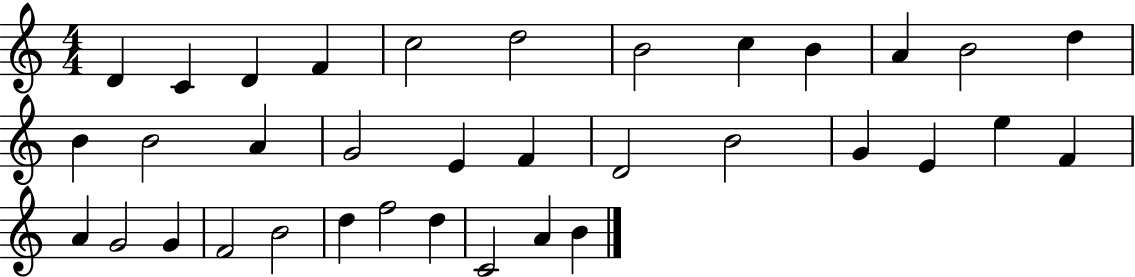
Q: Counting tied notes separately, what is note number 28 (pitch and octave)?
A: F4